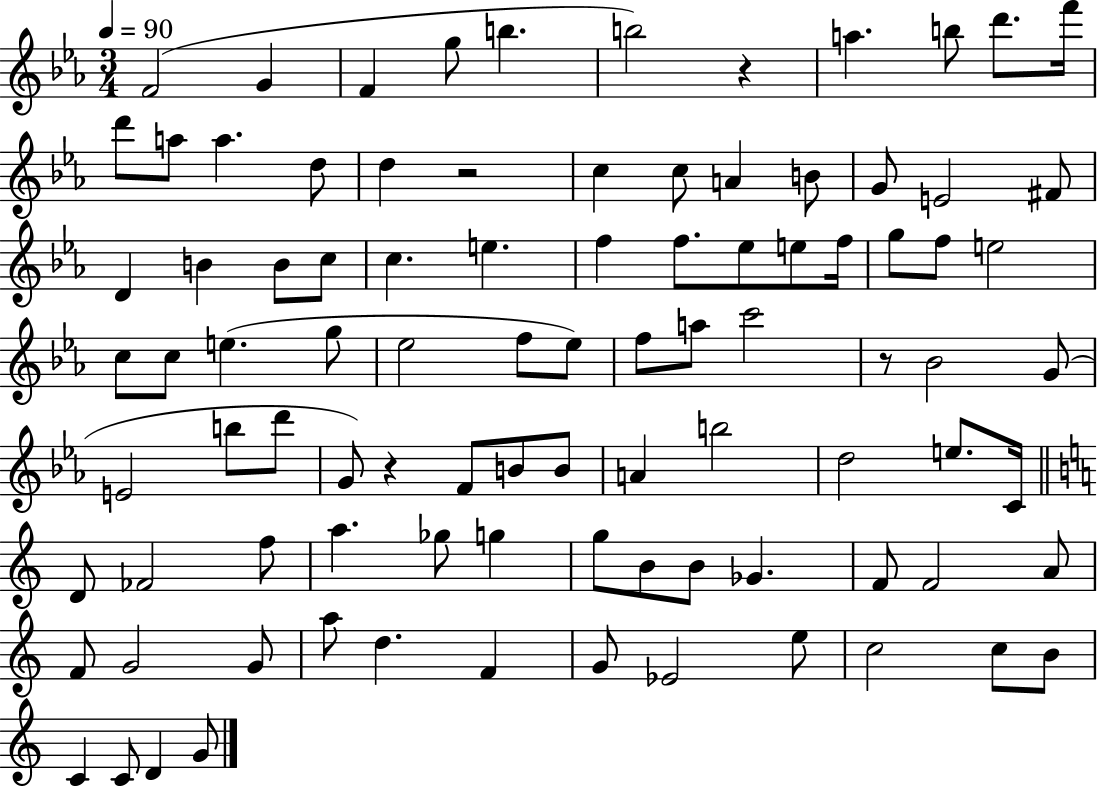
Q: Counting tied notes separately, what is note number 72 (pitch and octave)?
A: F4